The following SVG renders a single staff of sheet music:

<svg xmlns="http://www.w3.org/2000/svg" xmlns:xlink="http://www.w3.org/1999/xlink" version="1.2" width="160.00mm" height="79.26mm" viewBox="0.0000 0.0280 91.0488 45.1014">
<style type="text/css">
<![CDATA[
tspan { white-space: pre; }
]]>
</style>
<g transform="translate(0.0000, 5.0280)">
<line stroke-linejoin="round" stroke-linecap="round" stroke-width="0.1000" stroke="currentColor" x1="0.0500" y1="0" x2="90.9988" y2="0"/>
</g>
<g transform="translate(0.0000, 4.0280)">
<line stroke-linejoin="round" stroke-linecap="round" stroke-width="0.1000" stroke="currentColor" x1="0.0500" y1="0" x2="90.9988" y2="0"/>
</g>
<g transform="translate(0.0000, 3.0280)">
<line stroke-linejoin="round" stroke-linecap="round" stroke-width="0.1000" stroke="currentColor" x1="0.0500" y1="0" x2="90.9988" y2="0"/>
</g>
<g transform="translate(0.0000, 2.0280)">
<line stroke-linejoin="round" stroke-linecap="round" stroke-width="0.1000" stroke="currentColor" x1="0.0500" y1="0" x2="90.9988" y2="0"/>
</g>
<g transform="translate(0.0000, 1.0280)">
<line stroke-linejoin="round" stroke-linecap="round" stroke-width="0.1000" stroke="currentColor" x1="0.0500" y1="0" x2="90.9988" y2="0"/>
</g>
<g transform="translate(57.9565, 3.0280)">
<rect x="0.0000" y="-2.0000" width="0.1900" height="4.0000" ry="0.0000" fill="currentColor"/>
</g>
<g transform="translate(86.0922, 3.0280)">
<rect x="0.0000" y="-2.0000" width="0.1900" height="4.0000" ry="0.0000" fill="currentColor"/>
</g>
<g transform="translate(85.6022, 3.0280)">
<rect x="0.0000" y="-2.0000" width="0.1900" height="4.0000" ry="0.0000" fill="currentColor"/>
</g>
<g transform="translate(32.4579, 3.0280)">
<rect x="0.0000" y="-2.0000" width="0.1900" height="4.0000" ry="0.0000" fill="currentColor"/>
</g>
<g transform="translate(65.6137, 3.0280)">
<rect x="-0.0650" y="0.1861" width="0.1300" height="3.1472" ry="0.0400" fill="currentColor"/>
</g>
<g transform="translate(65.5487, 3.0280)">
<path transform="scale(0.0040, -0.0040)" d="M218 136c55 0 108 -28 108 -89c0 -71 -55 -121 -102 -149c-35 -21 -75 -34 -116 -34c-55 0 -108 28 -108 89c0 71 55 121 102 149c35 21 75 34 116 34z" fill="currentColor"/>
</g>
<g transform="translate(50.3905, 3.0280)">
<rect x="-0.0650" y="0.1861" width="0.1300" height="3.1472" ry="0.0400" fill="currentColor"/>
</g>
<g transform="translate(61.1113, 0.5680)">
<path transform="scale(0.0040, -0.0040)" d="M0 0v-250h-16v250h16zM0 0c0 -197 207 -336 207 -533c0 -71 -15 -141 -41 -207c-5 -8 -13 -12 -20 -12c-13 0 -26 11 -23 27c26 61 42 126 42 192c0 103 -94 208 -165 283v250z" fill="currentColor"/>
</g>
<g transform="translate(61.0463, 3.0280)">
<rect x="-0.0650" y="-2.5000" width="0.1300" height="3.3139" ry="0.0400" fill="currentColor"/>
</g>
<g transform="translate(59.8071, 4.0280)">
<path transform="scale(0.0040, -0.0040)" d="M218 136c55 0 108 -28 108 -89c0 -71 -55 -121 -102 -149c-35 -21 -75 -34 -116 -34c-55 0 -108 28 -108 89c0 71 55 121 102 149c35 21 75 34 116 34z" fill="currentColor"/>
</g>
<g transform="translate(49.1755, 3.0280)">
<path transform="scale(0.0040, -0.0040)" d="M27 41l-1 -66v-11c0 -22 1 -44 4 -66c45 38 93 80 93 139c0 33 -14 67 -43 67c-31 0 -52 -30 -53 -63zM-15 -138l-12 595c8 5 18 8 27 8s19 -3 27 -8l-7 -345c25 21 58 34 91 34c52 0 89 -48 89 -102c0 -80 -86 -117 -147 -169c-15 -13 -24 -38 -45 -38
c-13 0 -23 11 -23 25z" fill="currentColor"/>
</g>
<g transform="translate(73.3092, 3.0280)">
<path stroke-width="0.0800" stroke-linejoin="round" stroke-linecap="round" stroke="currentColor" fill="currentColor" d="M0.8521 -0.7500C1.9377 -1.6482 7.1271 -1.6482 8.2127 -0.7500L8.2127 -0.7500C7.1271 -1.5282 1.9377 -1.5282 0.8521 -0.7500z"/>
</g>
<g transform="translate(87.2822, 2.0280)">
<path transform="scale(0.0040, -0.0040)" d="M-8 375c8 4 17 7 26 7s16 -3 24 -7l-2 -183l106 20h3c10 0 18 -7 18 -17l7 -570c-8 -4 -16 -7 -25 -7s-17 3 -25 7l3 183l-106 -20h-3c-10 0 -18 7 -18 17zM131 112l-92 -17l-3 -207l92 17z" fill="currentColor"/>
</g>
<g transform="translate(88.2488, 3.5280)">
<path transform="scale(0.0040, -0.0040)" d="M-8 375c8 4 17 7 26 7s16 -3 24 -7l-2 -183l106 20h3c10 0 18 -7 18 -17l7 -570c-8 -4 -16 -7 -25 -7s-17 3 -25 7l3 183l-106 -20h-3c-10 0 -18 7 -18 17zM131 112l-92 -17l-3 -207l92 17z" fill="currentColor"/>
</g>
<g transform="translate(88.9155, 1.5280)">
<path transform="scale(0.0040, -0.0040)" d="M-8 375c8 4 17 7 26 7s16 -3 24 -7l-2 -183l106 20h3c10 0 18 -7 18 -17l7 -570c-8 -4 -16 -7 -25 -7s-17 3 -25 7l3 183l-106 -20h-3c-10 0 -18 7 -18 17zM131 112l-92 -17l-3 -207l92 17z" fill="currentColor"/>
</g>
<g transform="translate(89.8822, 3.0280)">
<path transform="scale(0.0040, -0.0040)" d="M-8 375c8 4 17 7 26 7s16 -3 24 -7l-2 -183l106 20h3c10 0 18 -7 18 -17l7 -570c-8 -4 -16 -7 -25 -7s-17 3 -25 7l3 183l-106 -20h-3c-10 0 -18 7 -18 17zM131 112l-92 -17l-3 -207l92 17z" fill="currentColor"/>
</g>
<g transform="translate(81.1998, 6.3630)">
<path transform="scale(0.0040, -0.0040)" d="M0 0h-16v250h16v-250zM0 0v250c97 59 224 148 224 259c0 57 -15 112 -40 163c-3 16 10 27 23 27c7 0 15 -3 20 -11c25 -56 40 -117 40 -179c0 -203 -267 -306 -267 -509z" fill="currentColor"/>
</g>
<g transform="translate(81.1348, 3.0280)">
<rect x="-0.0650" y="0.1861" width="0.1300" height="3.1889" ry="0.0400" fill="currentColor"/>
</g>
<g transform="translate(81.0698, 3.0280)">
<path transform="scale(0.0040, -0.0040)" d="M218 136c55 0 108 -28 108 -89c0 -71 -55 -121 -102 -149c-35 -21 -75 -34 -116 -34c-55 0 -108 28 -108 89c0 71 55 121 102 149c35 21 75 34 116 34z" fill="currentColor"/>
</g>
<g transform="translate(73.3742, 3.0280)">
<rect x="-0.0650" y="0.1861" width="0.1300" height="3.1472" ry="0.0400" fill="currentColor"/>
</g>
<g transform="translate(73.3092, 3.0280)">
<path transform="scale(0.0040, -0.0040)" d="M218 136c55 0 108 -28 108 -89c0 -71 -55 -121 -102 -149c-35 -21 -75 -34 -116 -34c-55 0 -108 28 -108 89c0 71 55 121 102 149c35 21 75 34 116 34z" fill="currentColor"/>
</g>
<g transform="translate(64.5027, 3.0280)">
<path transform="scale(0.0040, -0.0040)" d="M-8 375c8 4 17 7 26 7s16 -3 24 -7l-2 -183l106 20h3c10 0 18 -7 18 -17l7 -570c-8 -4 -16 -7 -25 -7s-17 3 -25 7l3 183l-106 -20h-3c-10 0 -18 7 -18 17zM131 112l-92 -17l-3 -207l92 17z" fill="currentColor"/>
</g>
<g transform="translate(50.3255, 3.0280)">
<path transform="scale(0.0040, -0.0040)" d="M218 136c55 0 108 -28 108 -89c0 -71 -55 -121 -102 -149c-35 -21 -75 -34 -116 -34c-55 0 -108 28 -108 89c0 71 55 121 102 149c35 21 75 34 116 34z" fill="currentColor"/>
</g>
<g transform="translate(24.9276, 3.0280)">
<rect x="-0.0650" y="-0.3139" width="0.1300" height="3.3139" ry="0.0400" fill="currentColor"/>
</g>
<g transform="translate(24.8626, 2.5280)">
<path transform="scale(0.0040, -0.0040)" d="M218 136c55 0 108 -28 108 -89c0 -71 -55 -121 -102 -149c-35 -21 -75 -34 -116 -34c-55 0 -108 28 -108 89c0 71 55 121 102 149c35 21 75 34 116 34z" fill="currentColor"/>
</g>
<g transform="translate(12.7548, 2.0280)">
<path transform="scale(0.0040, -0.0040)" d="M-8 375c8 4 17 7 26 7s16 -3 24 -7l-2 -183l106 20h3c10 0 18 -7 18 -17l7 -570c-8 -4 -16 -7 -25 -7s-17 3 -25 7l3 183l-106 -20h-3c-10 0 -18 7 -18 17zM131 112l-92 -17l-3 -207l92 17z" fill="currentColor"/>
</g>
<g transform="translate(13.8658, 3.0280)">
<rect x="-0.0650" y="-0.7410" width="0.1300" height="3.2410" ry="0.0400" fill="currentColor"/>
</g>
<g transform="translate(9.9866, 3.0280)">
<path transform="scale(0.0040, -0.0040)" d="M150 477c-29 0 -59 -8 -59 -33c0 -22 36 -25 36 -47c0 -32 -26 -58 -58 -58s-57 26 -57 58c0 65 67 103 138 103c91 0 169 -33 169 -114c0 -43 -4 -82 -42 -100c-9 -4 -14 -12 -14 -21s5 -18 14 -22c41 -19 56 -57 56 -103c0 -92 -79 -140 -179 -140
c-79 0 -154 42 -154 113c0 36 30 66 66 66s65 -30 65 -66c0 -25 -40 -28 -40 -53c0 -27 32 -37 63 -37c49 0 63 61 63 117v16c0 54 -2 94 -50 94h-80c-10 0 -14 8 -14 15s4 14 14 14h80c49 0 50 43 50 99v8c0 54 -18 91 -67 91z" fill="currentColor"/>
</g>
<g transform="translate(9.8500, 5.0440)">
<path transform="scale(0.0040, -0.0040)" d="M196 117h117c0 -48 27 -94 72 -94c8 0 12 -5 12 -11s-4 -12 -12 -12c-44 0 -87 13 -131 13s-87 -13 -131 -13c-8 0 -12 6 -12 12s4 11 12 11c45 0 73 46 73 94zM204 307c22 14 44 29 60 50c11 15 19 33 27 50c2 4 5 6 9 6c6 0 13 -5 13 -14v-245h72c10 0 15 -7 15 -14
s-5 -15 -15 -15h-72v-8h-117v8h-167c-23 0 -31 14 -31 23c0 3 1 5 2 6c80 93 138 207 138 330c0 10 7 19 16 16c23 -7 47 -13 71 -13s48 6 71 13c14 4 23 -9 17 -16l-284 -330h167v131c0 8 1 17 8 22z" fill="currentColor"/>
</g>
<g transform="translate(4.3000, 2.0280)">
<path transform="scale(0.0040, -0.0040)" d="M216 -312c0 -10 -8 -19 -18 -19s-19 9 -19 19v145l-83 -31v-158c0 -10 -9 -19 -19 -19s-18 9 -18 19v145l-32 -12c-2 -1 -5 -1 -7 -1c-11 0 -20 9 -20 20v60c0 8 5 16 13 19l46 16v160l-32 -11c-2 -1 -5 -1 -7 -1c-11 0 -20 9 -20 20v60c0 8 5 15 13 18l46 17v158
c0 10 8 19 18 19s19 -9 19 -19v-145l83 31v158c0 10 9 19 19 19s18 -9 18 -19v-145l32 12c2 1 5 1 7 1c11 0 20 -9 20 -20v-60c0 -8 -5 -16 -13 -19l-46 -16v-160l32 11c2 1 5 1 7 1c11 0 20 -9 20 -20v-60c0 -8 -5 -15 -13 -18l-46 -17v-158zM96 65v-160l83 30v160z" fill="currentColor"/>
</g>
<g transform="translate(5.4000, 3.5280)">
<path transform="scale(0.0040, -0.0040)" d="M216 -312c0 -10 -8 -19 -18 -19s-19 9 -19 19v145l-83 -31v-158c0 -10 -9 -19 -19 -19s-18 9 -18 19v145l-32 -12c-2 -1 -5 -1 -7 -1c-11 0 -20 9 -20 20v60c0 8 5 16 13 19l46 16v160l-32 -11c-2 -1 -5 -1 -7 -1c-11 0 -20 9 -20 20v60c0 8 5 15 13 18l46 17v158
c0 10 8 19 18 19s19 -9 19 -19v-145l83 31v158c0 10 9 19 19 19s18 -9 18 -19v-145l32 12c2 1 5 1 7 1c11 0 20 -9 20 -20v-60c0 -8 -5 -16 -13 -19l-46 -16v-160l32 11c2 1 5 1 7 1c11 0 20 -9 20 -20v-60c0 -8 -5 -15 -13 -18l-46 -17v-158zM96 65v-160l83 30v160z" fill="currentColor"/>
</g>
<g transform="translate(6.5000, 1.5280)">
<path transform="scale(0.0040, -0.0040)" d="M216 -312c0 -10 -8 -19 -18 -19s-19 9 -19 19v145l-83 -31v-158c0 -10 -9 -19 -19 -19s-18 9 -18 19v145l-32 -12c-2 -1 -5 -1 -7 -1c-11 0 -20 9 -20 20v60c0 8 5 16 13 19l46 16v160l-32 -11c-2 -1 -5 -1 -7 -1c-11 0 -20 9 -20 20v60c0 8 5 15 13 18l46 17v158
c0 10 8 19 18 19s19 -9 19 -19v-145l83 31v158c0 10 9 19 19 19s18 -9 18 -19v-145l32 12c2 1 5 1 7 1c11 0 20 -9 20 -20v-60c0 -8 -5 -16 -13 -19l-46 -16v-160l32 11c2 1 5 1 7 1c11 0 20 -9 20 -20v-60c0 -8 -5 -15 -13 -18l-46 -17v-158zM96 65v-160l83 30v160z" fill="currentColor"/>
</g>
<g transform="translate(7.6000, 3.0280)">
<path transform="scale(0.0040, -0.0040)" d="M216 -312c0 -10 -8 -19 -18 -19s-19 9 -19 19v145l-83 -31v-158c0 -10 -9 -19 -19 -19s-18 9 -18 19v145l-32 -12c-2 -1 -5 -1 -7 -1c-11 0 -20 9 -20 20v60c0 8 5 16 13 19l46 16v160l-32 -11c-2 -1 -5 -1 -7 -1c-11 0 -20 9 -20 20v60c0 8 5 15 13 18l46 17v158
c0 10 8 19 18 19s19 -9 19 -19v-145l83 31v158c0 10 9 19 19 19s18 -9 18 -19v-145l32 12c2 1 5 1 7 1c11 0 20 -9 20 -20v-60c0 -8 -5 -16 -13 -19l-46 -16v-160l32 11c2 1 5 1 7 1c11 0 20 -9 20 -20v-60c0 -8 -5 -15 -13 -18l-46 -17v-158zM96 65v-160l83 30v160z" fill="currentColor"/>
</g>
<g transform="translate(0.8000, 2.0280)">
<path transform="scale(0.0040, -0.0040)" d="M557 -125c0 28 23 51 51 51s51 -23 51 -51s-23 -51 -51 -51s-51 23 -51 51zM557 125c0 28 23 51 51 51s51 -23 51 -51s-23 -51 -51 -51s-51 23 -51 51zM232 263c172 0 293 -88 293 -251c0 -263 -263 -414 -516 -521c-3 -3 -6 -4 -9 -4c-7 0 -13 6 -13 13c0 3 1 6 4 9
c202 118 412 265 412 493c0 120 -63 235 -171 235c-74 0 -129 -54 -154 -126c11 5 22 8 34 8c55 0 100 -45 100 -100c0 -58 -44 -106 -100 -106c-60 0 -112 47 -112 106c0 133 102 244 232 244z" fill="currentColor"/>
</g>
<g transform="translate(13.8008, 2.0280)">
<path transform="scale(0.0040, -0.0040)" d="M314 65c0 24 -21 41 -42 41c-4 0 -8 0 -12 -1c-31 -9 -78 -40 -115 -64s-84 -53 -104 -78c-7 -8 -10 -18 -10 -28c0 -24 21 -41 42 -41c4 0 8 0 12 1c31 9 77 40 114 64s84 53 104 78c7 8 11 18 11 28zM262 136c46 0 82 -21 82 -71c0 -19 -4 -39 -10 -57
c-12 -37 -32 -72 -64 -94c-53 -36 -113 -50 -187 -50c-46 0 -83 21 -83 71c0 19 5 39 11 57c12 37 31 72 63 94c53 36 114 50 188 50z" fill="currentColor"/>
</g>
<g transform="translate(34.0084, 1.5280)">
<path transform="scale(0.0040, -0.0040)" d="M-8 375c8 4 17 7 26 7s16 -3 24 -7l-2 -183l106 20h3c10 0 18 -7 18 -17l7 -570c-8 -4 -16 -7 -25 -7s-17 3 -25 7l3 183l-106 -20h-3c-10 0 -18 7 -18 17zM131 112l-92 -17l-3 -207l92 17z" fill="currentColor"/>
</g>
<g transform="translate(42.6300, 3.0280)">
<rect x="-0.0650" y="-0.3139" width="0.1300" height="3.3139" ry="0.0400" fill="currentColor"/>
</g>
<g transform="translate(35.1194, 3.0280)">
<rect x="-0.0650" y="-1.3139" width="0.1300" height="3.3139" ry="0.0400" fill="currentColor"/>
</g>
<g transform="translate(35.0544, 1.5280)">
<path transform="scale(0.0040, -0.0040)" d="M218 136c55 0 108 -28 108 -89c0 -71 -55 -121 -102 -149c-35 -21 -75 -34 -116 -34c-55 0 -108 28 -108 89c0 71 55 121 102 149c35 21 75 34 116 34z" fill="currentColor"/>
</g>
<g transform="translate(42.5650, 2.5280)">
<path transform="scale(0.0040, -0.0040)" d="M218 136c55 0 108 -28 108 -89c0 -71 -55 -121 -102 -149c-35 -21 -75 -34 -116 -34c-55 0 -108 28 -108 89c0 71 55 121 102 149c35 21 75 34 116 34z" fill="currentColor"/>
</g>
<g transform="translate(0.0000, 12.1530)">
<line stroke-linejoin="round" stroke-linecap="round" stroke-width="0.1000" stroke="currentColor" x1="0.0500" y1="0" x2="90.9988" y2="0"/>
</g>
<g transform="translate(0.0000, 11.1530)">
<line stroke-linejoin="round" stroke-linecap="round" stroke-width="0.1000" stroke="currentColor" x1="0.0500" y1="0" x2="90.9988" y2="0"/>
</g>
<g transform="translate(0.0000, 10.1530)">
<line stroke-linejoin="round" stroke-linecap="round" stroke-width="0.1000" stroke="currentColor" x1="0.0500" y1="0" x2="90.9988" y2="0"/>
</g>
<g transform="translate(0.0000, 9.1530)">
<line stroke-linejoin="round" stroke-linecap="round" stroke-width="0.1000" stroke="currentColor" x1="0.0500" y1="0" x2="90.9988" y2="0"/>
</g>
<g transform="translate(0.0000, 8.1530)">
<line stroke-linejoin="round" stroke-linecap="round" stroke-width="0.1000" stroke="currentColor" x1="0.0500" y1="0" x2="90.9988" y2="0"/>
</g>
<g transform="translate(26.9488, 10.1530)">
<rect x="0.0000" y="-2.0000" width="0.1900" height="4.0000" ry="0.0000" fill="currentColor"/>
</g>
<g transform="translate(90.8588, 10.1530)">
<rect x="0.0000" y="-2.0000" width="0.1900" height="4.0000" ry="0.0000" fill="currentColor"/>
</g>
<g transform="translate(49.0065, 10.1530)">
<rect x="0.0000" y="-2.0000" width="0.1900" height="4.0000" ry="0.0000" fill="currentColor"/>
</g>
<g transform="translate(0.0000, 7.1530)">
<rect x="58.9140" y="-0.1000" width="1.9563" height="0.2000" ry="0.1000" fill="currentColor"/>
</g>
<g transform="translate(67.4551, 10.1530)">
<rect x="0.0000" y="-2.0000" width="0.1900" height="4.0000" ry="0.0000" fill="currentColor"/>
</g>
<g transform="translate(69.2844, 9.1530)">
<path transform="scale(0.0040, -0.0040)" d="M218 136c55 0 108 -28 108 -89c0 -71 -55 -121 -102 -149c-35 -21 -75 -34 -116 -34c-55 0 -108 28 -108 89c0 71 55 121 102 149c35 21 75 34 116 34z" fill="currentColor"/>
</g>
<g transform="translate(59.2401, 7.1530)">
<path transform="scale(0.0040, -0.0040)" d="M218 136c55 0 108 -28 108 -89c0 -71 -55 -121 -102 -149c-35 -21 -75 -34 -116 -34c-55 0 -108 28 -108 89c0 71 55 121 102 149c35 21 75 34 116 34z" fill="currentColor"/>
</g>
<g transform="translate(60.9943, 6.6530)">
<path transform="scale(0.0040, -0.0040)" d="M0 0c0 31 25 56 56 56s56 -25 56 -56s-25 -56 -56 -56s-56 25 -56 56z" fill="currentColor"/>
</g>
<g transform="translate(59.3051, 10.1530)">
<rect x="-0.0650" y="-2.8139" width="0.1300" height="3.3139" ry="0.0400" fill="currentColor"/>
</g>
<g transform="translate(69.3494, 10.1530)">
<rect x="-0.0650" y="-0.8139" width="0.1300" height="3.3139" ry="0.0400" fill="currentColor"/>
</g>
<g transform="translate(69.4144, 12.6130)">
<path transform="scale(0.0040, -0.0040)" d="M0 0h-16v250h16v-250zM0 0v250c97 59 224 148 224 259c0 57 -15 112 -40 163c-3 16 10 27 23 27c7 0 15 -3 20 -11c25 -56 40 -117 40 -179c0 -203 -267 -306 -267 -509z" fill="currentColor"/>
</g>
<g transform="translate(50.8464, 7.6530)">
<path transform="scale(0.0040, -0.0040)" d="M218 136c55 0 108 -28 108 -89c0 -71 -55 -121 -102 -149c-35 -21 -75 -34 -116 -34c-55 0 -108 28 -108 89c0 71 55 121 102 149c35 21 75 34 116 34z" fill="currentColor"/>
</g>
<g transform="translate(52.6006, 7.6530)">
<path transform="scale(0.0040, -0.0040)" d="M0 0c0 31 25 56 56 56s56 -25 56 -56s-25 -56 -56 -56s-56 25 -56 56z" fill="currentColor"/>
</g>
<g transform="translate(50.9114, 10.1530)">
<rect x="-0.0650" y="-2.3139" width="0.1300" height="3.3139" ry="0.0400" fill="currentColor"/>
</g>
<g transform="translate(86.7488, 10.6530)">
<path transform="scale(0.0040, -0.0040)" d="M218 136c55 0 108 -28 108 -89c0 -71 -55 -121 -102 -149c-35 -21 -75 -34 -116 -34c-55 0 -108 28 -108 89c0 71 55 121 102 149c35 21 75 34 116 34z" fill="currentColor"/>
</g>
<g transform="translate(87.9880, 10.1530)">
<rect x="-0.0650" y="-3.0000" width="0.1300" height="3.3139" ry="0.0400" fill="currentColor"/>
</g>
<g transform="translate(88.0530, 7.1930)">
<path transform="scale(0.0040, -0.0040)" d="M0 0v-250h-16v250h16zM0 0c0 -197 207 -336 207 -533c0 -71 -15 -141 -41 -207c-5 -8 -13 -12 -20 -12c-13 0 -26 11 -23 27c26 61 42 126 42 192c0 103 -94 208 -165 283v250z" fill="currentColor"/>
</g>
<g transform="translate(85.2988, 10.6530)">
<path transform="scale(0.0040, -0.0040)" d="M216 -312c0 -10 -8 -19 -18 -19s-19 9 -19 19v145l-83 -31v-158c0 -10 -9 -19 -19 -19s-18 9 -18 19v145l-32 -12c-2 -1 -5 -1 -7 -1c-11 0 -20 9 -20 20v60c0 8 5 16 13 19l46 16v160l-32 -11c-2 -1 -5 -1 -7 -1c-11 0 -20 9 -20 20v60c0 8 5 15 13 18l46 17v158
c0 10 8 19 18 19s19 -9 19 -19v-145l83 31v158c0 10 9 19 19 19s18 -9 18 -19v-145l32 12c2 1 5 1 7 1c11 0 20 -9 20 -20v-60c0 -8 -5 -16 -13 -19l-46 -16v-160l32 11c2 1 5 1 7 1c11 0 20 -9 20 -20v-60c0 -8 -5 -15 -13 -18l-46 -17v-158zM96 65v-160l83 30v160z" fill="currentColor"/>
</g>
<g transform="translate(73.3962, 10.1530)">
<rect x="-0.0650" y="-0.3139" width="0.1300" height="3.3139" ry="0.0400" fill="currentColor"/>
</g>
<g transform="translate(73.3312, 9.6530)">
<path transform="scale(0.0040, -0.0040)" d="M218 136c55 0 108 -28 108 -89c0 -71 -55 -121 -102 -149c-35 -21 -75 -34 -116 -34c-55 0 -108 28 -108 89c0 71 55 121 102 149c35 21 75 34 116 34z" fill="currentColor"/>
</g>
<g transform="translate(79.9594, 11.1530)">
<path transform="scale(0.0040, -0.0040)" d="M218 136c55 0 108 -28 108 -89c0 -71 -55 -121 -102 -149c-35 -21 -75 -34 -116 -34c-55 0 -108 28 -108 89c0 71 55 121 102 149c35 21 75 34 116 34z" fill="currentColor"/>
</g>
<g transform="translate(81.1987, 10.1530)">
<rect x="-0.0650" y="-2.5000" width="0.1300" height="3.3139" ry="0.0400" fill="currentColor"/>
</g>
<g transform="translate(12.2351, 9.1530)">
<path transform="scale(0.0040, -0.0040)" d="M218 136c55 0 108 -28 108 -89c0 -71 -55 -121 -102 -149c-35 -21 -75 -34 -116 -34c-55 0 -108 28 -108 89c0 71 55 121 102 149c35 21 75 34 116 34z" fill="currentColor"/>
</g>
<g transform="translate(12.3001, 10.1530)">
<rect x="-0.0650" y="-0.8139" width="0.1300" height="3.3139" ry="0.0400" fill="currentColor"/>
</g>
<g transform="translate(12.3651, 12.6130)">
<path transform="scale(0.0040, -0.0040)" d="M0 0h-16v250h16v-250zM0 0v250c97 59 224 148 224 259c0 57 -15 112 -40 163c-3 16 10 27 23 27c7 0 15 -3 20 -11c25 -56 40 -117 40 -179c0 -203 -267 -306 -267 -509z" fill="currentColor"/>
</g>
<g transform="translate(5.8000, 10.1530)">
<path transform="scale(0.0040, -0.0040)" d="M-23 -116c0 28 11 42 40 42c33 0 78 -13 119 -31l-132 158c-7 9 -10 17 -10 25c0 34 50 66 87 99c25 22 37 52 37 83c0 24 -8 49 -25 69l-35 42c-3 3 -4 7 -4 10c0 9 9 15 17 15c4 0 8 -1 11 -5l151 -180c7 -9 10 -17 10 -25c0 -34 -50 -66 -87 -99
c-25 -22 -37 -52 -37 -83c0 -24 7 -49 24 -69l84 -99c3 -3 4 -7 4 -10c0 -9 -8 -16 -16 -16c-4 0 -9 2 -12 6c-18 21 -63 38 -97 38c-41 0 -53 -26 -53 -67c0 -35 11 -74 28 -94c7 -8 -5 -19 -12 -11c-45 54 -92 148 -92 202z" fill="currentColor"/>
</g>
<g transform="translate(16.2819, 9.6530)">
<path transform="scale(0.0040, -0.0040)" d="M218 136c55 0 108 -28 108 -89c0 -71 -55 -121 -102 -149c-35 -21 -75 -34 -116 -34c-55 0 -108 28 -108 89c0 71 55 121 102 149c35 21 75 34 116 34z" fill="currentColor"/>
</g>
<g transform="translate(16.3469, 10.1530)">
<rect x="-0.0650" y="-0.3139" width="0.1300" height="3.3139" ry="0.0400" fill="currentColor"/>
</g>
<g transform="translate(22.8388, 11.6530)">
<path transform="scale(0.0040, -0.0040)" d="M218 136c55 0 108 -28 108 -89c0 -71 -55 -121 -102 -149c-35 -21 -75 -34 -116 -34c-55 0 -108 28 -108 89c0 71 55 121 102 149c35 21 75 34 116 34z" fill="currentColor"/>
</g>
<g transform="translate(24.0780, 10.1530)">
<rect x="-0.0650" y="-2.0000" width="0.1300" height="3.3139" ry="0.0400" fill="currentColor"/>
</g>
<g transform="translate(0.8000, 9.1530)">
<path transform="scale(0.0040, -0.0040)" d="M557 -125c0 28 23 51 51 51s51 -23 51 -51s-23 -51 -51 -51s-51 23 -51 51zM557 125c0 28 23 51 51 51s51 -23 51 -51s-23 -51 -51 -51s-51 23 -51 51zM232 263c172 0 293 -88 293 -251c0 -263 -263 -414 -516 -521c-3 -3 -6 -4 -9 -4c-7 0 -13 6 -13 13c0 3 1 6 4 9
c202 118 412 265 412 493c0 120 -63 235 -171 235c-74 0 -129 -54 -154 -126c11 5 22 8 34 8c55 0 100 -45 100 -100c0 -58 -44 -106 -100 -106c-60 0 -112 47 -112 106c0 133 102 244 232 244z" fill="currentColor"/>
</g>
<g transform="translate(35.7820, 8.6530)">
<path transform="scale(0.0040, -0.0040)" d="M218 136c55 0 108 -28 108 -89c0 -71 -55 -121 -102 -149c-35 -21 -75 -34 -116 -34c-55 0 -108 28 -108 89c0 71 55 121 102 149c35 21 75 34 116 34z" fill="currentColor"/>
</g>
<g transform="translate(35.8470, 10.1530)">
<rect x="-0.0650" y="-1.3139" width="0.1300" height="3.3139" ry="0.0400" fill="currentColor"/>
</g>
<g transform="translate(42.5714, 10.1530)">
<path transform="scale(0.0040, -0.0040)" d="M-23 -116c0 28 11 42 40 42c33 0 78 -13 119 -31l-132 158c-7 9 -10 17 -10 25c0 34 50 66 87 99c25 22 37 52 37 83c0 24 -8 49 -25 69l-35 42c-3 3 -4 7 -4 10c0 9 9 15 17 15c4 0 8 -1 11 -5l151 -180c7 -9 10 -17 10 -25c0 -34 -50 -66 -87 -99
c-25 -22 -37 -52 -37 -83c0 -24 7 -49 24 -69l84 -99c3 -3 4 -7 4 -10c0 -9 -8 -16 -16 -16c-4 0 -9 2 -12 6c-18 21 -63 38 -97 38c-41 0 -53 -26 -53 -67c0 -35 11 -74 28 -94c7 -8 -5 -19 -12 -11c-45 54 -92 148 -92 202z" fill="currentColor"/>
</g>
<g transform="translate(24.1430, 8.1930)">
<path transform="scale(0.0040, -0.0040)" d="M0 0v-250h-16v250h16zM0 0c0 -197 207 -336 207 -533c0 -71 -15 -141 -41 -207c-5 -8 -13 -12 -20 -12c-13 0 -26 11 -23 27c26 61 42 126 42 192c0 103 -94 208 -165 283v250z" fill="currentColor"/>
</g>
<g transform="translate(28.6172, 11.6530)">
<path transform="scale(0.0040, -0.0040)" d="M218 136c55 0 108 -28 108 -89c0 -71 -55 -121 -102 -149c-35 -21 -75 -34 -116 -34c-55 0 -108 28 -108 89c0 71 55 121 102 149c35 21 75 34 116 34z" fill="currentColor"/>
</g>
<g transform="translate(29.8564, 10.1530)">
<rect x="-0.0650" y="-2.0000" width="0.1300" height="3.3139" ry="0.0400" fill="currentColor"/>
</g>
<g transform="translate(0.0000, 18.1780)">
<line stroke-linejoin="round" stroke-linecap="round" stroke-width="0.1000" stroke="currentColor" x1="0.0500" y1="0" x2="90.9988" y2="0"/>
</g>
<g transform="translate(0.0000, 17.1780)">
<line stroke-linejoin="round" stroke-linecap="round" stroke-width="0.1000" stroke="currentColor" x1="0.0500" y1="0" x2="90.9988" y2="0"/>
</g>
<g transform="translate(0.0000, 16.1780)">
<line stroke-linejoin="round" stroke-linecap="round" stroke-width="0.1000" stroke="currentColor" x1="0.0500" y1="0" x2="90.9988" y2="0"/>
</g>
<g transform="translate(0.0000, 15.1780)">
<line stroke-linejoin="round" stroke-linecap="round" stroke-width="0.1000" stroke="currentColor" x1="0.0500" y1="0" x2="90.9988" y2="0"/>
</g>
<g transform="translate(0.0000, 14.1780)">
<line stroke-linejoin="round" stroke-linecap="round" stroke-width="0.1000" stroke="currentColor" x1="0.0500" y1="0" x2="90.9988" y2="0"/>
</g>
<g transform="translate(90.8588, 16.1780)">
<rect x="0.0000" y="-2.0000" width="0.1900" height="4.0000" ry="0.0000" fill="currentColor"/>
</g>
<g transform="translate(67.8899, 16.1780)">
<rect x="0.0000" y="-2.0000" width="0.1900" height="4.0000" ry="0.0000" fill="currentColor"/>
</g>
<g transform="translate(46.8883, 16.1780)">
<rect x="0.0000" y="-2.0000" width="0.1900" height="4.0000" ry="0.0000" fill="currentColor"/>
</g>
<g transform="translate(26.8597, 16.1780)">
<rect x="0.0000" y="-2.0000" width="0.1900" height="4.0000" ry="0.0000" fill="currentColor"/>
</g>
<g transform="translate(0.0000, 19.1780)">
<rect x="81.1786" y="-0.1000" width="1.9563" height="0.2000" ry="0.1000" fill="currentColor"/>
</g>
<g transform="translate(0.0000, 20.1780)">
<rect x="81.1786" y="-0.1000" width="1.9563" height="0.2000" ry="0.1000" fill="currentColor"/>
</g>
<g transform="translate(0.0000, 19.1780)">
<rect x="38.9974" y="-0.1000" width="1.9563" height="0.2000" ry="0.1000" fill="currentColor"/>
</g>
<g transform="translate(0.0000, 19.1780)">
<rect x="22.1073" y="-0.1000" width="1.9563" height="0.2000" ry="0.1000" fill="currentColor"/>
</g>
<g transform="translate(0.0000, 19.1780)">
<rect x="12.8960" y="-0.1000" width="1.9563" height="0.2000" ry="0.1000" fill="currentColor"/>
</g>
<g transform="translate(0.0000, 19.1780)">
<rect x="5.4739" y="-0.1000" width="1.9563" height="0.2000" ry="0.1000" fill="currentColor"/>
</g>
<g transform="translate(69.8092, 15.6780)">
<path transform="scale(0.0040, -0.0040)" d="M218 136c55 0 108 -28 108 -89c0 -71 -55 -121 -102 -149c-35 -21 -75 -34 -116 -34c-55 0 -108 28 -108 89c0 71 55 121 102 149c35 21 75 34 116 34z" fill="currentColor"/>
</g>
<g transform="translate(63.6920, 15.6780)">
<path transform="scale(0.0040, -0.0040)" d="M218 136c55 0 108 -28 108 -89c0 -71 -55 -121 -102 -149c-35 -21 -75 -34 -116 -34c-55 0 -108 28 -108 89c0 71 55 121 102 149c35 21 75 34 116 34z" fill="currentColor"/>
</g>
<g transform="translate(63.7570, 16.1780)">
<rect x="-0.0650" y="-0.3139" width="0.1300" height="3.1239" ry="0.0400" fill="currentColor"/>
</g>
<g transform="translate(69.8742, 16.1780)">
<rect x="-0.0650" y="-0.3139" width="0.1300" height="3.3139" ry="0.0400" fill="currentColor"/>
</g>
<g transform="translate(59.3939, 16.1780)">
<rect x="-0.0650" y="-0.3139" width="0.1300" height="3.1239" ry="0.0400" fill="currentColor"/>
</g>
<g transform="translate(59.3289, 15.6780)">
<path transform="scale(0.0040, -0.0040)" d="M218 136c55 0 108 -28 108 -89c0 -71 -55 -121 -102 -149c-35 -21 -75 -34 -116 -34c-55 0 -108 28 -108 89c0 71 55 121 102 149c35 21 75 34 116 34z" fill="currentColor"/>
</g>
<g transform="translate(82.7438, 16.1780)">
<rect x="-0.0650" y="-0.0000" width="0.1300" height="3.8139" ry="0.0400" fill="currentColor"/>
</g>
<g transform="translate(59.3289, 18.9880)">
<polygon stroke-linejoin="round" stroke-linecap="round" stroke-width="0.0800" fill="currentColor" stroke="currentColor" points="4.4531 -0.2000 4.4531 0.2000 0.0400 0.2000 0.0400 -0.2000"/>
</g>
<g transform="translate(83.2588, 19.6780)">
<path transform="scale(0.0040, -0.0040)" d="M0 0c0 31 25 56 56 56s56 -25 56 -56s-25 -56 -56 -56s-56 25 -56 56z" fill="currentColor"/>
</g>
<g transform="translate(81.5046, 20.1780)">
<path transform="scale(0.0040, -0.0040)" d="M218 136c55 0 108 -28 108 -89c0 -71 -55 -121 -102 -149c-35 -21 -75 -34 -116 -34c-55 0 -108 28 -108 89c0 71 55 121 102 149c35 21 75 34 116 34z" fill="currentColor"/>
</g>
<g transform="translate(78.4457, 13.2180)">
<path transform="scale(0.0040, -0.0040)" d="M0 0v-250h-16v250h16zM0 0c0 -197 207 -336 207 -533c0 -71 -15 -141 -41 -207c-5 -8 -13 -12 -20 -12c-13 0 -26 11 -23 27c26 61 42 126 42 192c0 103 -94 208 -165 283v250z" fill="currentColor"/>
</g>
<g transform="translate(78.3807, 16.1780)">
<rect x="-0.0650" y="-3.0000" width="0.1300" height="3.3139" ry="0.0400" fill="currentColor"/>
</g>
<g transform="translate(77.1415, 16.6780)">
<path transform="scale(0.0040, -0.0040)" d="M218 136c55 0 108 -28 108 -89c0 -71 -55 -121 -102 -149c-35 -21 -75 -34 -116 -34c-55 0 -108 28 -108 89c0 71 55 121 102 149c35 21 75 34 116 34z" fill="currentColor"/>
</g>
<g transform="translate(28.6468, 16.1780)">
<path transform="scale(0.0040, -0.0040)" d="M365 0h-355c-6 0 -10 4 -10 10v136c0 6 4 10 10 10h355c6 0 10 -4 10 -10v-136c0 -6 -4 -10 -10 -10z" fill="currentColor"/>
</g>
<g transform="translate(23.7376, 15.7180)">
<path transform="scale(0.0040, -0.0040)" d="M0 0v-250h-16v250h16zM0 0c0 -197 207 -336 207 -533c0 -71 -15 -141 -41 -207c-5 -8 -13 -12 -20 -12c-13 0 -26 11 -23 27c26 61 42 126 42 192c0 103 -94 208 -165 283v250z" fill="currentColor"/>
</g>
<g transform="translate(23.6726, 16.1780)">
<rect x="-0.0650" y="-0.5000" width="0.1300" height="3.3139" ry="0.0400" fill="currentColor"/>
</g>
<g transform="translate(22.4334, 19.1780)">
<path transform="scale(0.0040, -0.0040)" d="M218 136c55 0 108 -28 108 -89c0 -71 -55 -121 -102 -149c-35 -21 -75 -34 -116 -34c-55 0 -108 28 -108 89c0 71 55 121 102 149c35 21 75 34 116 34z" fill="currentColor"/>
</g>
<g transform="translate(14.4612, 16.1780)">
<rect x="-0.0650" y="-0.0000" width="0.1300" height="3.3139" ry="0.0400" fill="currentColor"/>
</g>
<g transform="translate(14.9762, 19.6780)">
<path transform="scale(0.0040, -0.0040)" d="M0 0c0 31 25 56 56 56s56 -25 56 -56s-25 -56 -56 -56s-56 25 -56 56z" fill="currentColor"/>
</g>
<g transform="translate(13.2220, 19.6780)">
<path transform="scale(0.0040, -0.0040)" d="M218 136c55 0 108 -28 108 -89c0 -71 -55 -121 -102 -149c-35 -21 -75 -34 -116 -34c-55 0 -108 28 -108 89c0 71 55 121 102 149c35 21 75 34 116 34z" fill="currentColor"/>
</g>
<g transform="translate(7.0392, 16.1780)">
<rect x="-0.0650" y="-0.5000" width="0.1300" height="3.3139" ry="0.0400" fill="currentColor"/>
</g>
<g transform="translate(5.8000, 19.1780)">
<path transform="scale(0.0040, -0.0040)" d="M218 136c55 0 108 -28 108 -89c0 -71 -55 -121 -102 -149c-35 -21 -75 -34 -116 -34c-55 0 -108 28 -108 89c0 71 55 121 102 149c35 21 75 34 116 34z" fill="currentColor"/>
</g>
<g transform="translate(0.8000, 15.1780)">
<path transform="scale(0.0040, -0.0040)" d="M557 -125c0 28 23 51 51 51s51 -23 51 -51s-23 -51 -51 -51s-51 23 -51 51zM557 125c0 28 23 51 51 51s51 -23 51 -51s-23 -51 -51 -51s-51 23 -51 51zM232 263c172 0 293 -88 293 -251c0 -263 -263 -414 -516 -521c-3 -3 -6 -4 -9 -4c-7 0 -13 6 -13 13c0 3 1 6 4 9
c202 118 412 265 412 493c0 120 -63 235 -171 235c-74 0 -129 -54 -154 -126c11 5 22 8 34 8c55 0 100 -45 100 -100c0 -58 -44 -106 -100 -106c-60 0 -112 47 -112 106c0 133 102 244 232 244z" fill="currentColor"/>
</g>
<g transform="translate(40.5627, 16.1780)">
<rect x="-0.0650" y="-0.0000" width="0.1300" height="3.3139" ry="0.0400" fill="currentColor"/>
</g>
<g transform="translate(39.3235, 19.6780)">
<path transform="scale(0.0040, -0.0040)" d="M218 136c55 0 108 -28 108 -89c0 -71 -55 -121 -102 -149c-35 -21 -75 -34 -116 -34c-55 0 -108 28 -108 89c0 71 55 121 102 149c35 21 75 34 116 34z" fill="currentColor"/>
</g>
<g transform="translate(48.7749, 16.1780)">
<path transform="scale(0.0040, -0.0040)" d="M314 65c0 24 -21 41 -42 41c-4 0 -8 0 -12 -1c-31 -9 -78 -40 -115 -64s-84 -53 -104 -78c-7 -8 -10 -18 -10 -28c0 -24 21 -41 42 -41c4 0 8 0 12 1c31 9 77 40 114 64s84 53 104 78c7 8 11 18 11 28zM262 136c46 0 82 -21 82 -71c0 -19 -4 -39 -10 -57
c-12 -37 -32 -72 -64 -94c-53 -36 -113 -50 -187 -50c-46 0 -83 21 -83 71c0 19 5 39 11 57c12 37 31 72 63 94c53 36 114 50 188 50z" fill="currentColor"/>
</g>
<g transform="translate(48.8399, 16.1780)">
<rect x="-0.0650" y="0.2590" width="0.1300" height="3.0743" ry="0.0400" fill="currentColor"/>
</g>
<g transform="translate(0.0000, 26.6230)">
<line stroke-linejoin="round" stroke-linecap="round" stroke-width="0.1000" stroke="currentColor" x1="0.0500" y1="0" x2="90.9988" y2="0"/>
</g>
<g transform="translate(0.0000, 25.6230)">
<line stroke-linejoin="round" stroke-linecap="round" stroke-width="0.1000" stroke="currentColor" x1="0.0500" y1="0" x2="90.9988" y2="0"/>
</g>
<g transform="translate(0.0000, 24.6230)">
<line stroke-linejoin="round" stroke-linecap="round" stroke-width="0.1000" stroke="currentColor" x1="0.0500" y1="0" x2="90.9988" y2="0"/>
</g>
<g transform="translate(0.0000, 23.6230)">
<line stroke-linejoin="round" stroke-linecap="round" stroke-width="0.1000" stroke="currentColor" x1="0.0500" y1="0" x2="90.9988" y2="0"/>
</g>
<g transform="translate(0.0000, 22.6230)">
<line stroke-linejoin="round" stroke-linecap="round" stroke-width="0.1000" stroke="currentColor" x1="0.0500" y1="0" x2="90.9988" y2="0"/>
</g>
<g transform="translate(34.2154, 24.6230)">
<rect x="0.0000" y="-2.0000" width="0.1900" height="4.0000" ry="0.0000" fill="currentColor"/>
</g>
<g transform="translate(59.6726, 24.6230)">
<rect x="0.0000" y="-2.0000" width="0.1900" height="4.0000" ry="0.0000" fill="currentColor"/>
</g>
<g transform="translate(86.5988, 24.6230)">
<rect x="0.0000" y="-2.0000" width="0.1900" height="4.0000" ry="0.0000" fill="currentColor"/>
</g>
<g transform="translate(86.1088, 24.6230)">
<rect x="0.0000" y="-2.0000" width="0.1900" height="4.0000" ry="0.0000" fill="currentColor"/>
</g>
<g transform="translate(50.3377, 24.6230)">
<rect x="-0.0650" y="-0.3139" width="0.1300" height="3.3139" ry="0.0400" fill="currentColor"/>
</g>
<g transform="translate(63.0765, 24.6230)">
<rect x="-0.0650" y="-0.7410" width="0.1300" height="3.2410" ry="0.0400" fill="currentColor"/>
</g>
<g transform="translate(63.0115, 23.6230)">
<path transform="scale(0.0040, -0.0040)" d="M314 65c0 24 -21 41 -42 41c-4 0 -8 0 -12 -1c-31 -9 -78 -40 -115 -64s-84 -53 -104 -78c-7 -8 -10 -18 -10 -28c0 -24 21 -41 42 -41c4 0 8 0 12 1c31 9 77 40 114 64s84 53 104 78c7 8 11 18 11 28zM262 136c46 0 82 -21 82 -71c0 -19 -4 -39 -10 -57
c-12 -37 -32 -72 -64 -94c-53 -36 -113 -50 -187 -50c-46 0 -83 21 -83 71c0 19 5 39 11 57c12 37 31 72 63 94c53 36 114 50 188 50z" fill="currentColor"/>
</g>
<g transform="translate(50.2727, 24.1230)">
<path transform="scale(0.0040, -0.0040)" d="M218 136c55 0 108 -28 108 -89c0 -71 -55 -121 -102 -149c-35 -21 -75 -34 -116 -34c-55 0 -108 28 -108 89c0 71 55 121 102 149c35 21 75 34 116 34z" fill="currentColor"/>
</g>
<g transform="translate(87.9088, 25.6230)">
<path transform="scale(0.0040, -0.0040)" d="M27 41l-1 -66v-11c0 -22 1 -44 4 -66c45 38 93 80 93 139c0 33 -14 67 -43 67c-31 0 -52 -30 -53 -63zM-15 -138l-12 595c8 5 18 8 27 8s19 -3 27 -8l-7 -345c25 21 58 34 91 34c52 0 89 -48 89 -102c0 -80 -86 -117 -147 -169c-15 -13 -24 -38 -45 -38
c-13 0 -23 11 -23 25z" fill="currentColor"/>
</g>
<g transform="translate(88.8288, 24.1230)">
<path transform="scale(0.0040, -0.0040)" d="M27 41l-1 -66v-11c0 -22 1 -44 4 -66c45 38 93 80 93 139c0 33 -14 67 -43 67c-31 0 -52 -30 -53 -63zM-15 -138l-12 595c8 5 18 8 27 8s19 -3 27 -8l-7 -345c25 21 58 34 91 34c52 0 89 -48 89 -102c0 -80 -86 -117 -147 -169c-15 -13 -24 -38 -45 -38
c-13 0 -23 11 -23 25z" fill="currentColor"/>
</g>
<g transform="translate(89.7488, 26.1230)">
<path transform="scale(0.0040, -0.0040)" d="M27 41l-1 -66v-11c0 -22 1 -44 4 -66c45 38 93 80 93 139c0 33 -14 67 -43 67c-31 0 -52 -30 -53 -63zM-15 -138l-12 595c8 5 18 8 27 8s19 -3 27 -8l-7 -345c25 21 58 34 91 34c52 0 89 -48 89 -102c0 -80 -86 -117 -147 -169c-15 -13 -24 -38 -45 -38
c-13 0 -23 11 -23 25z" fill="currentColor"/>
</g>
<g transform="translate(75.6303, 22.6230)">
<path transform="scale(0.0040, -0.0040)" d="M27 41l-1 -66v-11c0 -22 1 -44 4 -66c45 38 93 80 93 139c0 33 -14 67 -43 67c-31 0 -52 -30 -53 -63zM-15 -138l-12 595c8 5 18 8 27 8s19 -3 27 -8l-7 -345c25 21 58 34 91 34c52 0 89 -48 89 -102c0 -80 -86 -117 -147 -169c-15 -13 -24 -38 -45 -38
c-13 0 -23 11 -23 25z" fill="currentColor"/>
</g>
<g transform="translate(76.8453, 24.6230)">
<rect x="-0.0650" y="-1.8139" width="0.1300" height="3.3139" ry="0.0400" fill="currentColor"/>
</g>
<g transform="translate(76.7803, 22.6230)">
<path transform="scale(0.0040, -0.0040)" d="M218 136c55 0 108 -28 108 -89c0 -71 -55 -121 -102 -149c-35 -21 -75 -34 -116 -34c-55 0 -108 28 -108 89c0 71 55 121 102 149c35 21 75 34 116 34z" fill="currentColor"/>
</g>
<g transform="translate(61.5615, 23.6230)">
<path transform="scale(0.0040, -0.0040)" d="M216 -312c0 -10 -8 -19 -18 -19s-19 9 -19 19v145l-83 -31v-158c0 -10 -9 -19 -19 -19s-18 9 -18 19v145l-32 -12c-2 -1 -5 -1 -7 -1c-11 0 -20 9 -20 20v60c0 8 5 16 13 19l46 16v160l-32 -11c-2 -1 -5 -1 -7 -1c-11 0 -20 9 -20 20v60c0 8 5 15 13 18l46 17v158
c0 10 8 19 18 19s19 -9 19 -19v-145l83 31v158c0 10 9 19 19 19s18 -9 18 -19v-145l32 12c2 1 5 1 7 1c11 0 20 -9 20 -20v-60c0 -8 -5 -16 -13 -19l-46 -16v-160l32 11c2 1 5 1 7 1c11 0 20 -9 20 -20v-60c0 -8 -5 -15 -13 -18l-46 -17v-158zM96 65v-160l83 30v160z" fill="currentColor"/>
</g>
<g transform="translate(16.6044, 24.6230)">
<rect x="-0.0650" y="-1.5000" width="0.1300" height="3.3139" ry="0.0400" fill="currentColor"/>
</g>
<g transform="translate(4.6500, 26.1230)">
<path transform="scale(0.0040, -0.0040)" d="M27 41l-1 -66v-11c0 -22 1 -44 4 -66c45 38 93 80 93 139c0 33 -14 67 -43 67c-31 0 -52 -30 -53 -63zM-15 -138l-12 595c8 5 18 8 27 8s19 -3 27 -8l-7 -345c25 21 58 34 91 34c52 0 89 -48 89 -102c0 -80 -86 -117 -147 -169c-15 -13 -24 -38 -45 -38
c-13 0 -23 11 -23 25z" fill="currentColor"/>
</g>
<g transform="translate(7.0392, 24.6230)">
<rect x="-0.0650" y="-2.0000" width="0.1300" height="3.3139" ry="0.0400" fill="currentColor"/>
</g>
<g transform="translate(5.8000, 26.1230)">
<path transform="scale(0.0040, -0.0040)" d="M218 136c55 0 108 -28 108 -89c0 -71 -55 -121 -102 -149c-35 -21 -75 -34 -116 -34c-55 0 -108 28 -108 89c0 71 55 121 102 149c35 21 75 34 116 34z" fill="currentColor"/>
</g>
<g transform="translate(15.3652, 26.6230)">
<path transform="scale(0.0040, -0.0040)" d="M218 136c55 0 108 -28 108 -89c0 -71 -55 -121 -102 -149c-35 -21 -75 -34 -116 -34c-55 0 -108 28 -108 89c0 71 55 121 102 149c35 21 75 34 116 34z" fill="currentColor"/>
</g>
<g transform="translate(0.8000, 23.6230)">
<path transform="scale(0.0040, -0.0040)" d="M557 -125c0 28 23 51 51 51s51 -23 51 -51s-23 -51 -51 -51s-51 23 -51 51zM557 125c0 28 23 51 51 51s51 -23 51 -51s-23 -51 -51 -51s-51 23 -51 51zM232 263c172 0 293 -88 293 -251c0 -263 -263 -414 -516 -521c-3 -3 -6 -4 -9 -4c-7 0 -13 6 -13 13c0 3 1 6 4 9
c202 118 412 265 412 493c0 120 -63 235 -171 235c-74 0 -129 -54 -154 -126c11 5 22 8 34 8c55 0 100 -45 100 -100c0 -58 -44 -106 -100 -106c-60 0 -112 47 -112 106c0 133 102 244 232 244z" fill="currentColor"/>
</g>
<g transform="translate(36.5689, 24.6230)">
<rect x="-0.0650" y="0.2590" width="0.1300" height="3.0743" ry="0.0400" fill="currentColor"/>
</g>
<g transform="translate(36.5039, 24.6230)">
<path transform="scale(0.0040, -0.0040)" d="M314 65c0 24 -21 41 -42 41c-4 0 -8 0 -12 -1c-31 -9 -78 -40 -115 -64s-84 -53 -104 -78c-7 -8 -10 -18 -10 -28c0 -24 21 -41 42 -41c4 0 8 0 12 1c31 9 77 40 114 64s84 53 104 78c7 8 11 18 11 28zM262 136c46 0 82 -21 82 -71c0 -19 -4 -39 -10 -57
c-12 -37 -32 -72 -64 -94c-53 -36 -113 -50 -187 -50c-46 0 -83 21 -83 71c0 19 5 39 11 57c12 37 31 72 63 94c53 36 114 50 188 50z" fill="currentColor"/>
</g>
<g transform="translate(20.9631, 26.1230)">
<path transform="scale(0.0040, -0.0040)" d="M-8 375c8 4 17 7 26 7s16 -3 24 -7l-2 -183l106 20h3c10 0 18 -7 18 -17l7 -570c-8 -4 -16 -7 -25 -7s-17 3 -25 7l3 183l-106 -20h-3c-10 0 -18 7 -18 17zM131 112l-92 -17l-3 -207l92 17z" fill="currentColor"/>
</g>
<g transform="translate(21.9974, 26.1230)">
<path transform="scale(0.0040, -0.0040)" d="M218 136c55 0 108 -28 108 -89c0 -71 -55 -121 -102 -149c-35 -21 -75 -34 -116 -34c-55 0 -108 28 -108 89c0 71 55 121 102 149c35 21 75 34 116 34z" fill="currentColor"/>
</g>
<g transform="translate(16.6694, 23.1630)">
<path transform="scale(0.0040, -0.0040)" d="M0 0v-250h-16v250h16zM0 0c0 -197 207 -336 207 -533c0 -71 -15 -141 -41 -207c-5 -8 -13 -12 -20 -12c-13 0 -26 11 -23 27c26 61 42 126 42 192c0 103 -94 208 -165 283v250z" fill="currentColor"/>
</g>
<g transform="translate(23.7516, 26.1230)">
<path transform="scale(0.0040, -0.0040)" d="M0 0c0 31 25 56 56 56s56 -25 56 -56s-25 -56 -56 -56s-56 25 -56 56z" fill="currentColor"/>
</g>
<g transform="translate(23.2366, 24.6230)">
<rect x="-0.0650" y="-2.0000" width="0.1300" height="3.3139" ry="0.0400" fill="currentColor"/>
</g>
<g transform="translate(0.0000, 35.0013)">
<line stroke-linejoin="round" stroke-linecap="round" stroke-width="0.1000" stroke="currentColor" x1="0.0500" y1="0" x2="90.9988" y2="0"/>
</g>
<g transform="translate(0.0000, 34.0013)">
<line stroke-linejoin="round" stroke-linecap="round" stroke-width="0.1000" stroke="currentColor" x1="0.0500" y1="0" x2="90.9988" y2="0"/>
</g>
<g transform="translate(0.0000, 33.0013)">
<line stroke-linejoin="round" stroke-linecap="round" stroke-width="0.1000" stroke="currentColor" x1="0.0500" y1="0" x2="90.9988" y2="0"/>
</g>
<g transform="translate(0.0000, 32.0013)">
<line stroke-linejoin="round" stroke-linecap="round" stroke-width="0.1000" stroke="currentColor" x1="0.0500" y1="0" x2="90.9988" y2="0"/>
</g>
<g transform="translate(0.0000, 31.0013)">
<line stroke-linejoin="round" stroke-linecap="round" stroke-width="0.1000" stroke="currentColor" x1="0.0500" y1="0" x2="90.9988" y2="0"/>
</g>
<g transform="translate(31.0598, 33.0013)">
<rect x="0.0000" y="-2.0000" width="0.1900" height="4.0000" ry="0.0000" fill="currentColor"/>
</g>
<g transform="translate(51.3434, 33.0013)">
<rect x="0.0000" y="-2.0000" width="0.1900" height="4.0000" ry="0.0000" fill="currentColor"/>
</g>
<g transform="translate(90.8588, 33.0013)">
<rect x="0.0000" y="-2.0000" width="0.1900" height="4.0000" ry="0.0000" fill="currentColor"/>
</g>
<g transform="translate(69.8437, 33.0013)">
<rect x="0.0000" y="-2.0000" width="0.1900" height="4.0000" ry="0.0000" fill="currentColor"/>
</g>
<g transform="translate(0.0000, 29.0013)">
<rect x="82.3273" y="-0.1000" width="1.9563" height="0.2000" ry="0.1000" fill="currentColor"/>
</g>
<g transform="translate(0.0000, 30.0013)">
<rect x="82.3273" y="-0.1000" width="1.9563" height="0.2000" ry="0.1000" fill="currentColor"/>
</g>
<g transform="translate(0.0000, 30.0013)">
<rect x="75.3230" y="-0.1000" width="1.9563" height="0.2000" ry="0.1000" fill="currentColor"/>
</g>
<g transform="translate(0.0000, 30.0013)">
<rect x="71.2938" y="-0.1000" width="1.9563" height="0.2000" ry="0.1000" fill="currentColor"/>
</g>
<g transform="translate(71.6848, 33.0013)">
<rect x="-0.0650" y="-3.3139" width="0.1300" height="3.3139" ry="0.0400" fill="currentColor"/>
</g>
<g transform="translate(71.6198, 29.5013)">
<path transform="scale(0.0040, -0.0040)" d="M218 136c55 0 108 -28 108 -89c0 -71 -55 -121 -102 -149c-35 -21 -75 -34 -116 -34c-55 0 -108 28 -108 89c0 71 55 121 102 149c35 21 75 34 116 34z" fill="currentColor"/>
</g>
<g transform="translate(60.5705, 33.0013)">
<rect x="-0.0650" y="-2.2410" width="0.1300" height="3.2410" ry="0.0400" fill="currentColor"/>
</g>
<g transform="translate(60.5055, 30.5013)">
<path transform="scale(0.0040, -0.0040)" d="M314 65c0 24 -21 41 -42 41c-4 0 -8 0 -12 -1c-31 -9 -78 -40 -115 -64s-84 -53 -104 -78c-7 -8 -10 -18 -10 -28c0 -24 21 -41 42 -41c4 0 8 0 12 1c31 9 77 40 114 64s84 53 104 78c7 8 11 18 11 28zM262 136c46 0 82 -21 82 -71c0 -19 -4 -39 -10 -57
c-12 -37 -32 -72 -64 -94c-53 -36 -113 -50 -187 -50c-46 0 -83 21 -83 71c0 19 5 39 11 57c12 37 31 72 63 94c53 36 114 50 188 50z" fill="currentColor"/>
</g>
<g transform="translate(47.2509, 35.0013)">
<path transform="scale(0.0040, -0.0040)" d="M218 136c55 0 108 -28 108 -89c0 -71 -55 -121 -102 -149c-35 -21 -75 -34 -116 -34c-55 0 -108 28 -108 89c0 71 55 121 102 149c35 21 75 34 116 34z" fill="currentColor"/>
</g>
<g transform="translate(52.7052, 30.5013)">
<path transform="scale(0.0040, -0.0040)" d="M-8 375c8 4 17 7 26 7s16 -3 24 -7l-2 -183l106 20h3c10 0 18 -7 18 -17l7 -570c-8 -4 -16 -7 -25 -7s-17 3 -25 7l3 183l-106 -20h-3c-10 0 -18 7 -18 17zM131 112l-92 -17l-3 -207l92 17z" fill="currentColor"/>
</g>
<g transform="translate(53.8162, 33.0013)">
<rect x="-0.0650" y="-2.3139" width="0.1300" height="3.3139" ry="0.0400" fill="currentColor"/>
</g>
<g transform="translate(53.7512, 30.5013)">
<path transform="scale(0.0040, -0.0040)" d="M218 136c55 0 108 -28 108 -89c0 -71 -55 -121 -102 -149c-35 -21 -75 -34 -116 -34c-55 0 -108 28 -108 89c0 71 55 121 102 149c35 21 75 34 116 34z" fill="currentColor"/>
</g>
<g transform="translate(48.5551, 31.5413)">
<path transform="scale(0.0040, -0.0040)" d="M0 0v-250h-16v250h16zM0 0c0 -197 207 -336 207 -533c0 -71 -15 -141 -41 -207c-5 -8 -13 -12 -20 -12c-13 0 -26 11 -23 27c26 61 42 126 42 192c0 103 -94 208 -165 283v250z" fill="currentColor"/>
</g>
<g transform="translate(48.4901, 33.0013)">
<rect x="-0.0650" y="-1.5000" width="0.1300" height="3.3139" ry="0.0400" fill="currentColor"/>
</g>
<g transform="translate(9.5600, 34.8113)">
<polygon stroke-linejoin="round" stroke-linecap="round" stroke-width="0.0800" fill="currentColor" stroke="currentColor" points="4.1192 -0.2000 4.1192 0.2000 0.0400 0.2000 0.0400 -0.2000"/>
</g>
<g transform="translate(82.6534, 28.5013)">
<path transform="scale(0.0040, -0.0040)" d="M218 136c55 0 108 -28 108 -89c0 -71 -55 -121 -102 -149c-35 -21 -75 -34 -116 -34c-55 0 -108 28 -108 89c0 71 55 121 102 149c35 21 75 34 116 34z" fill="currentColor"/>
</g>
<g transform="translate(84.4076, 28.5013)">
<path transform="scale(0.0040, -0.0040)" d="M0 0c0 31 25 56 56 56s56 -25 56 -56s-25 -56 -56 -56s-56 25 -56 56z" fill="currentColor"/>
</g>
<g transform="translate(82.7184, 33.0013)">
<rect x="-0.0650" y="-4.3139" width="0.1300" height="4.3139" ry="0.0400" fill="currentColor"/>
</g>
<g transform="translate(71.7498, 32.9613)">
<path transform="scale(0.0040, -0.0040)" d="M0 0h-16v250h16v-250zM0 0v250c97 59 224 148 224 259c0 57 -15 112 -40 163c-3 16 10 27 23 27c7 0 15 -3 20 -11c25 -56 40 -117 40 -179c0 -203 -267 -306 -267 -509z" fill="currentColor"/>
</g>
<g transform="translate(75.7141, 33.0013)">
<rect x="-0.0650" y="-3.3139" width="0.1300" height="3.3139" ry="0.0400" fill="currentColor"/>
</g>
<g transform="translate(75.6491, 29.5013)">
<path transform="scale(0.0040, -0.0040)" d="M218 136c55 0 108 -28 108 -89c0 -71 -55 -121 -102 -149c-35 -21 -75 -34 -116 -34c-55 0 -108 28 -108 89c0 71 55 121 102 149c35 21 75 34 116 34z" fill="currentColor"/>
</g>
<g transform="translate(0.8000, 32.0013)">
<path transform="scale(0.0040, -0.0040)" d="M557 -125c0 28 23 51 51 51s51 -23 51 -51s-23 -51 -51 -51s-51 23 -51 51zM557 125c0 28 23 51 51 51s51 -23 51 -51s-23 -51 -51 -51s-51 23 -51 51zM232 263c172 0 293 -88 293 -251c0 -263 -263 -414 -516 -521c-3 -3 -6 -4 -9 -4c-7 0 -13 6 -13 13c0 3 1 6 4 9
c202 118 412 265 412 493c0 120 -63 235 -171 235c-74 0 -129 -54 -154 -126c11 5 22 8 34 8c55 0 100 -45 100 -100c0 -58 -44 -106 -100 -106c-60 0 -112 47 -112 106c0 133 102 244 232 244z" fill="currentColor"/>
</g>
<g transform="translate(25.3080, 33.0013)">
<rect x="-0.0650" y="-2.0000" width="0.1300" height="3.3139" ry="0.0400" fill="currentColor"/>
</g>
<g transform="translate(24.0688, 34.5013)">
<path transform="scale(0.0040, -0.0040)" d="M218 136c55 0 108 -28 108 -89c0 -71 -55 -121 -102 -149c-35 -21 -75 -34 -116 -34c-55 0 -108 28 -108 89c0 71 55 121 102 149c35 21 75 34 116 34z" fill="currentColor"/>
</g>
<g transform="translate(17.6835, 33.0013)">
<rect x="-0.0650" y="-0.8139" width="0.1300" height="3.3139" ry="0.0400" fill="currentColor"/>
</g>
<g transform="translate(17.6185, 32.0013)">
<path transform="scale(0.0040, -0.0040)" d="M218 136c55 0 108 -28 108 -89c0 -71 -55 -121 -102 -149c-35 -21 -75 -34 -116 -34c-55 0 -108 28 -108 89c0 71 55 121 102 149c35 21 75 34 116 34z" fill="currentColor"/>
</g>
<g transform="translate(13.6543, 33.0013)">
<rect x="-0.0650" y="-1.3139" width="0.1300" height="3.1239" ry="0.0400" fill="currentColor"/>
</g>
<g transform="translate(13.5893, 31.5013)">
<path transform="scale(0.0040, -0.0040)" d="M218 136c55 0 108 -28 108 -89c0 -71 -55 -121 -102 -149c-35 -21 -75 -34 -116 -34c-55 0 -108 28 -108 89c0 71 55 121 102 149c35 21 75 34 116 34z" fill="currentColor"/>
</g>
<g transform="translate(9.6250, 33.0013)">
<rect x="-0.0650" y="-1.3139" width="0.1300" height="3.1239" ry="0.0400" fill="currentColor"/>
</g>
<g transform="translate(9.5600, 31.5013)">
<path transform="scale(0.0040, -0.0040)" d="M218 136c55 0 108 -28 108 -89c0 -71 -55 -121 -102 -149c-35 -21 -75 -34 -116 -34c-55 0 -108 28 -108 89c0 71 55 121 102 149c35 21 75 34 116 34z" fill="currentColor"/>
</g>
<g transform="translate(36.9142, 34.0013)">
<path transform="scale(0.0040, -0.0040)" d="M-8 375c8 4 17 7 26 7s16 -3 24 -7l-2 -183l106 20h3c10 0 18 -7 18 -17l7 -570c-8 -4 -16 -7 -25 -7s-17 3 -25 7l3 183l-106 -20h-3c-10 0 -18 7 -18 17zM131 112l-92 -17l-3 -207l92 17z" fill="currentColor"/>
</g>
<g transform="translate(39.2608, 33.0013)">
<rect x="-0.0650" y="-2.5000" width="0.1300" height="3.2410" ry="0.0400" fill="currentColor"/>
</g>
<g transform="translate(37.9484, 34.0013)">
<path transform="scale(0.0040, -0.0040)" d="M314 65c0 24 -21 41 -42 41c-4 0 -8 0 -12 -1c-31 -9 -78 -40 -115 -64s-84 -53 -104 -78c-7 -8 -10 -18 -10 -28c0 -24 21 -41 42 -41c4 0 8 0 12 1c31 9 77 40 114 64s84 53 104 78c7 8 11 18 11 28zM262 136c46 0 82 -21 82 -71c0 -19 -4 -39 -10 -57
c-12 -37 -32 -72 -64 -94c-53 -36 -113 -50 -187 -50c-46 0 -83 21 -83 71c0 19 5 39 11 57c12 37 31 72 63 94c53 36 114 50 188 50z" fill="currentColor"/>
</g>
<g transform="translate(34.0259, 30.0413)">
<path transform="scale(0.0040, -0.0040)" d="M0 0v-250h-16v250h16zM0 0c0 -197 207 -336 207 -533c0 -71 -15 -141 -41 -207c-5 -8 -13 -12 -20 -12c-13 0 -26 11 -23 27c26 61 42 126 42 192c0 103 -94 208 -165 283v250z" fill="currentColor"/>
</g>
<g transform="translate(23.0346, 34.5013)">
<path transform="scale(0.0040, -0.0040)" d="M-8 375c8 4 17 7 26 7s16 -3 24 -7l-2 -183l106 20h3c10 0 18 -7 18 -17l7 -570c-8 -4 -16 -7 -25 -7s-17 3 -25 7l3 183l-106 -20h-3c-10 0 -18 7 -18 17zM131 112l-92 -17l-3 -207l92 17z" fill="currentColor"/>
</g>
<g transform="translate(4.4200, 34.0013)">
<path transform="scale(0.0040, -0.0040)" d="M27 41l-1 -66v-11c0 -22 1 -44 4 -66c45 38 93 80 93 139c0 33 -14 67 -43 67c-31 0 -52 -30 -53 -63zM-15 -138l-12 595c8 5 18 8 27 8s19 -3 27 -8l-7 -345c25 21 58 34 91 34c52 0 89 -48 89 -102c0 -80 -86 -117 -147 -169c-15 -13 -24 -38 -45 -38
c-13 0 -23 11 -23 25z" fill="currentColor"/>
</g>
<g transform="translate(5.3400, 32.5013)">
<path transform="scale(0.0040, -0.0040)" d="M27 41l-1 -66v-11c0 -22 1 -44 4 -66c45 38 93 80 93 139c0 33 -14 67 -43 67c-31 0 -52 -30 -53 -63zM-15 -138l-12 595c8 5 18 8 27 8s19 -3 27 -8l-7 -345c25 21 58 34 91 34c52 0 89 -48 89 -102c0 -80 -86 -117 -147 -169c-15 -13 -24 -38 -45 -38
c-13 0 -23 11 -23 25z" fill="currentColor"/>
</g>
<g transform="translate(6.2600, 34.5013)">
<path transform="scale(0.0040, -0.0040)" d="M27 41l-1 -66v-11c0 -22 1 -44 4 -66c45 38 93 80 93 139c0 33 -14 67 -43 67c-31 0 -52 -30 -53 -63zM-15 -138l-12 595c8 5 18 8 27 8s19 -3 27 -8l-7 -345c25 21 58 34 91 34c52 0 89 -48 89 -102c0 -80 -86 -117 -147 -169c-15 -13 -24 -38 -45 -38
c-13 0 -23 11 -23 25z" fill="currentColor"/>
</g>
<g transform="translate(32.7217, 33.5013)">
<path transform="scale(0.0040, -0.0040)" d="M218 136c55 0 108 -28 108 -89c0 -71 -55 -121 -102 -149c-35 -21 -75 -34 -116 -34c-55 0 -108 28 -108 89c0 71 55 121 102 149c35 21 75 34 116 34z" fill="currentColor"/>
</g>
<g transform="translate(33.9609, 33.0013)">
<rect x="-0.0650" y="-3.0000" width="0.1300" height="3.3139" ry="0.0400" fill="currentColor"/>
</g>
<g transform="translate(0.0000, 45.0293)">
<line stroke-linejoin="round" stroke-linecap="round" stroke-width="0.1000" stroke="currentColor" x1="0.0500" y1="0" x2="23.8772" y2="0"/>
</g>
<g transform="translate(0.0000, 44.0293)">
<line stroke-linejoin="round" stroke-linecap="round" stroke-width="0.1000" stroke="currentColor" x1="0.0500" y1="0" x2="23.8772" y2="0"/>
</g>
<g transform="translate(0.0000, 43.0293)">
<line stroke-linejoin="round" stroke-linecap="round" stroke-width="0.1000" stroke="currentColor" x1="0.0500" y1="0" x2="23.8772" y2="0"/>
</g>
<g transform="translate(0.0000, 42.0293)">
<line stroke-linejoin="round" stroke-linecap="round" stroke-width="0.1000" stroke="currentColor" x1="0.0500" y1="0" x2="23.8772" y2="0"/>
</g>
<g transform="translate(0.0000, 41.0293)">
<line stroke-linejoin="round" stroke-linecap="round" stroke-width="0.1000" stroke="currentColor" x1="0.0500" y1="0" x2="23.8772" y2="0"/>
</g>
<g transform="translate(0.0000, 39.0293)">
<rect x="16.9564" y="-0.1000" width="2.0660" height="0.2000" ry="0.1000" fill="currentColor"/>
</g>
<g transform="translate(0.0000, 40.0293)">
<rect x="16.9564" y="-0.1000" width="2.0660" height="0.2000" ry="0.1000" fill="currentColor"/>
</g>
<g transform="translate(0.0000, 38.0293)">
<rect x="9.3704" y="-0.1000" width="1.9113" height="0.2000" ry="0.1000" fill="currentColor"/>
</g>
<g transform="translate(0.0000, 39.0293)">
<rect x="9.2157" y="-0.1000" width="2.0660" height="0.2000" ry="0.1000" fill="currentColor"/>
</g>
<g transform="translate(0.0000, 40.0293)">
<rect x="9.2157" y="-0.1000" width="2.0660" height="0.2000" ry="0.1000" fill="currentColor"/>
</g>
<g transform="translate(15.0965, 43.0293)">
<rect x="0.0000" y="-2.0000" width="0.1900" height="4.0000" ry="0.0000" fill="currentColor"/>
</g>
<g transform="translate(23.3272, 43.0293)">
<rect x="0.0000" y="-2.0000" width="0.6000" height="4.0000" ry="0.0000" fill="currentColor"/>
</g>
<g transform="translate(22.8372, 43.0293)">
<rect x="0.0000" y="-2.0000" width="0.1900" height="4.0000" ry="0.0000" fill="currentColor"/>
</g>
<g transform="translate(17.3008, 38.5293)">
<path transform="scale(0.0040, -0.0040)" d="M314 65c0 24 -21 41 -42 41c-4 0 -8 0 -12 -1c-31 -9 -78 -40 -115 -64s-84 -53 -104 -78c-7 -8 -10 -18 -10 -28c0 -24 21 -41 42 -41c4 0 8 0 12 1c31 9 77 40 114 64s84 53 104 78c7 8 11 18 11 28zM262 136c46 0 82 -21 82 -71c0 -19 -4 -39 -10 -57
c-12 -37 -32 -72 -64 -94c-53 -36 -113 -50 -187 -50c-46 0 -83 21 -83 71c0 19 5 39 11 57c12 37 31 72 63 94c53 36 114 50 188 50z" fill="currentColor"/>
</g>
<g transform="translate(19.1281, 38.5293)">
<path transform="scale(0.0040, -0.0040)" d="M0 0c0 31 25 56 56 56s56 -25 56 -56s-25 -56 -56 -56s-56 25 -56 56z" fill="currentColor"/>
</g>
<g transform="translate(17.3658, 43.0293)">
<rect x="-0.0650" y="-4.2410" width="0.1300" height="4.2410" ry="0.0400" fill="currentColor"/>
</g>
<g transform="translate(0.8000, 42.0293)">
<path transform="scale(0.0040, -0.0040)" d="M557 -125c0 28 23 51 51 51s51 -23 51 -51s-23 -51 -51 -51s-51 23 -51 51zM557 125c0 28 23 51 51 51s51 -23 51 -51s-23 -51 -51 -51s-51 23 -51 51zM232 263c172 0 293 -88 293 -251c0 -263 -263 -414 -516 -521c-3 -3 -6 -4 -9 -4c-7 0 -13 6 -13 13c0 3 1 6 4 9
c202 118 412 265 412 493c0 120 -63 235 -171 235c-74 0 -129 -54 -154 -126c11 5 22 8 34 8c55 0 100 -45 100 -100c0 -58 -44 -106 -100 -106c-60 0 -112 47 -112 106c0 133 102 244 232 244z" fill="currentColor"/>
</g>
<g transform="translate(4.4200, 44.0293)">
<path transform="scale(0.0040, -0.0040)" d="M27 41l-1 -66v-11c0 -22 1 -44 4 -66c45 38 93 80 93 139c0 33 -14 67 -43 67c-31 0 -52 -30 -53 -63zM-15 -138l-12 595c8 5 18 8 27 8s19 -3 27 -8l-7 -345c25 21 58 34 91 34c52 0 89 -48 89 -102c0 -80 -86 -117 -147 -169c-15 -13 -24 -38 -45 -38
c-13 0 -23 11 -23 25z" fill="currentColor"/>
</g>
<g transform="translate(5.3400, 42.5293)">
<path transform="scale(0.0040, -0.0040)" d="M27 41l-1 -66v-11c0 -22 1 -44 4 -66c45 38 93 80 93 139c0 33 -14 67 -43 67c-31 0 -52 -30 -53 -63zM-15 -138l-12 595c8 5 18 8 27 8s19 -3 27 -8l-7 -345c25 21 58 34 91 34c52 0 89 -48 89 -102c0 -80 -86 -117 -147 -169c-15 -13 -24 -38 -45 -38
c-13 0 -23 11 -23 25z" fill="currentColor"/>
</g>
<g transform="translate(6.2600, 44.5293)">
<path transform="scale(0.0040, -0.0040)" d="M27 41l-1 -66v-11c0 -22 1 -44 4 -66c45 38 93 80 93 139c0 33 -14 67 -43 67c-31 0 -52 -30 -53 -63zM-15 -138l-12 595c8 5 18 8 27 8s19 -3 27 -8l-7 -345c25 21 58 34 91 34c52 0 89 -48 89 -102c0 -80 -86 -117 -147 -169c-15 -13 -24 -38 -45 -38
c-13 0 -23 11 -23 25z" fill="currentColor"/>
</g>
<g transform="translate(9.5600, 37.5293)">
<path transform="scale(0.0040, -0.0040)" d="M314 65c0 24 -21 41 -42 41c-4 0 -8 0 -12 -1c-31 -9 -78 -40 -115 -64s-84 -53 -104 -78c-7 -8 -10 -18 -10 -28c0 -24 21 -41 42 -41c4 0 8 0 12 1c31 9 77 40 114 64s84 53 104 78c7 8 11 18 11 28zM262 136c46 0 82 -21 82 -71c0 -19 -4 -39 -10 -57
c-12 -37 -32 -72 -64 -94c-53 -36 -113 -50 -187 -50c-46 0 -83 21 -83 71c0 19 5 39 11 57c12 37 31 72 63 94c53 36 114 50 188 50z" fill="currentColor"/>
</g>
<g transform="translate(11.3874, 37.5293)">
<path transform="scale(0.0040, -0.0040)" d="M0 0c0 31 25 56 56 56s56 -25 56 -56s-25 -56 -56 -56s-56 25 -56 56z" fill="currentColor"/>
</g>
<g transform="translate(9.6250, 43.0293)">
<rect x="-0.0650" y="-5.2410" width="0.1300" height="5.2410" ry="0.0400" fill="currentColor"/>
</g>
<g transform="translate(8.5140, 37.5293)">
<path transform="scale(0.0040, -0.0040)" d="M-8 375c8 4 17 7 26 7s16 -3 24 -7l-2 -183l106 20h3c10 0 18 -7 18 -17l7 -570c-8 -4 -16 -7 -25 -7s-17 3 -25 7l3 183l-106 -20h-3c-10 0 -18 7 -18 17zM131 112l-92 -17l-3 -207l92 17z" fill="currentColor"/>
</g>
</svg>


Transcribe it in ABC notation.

X:1
T:
M:3/4
L:1/8
K:E clef=bass
=F,4 E,2 | =G,2 E,2 _D,2 | B,, =D,2 =D,2- =D, ||
K:Am clef=bass
z2 F, E,2 A,, | A,,2 G,2 z2 | B,3 C3 | F, E,2 B,,2 ^C, |
E,,2 D,,3 E,, | z4 D,,2 | D,4 E, E, | E,2 C, C,,3 |
_A,,2 G,, =A,,3 | D,4 E,2 | ^F,4 _A,2 ||
K:Cm clef=bass
G, G, F,2 =A,,2 | C, =B,,4 G,, | =B,2 =B,4 | D D2 F3 |
=A6 | F6 |]